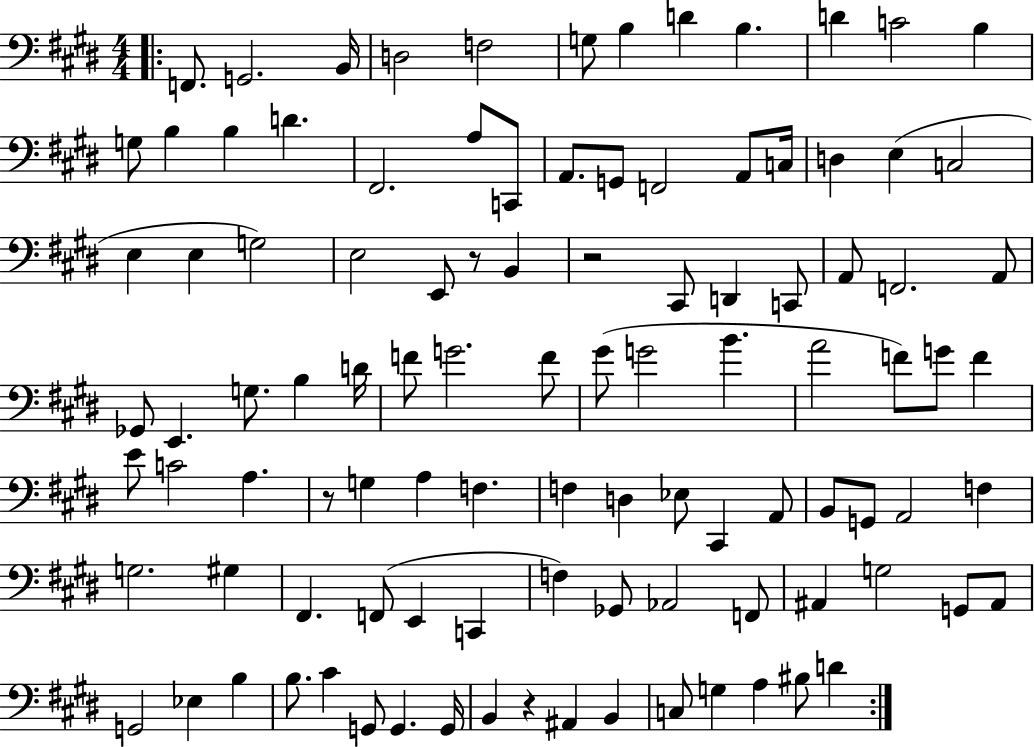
X:1
T:
M:4/4
L:1/8
K:E clef=bass
|: =F,,3/2 =G,,6 B,,/2 | =D,4 =F,4 | =G, B,2 =D2 B,3 | =D2 =C4 B,2 |
=G, B,2 B,2 =D3 | F,,6 A, =C,, | A,,3/2 =G,, =F,,4 A,, =C,/2 | =D,2 (E,2 =C,4 |
E,2 E,2 =G,4) | E,4 E,, z B,,2 | z4 C,, =D,,2 =C,, | A,, =F,,6 A,, |
_G,, E,,3 =G,3/2 B,2 =D/2 | =F =G6 =F | (G =G4 B3 | A4 =F) =G =F2 |
E =C4 A,3 | z =G,2 A,2 =F,3 | =F,2 =D,2 _E, C,,2 A,, | B,, =G,, A,,4 =F,2 |
=G,6 ^G,2 | F,,3 (=F,, E,,2 =C,,2 | =F,2) _G,, _A,,4 =F,, | ^A,,2 =G,4 =G,, ^A,, |
=G,,4 _E,2 B,2 | B,3/2 C2 =G,, =G,,3 =G,,/2 | B,,2 z2 ^A,,2 B,,2 | =C, =G,2 A,2 ^B, =D2 :|